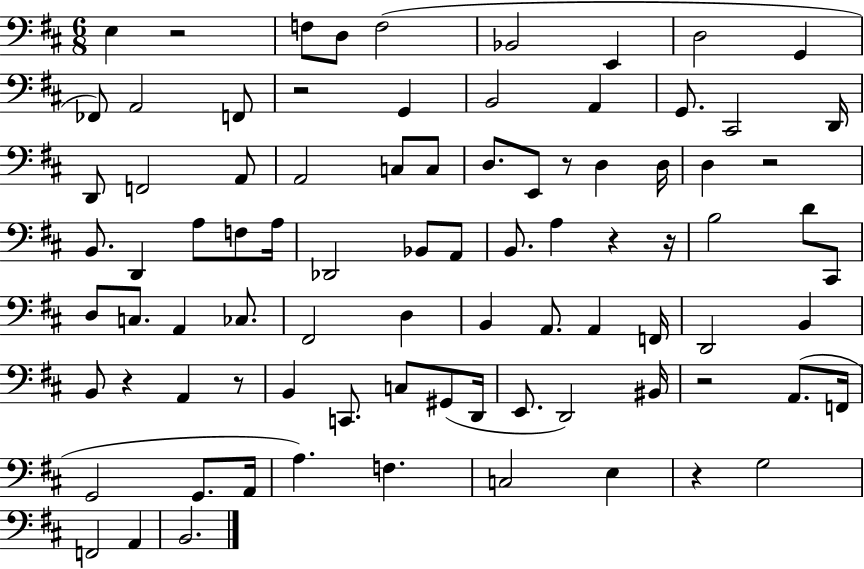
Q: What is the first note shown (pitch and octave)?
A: E3